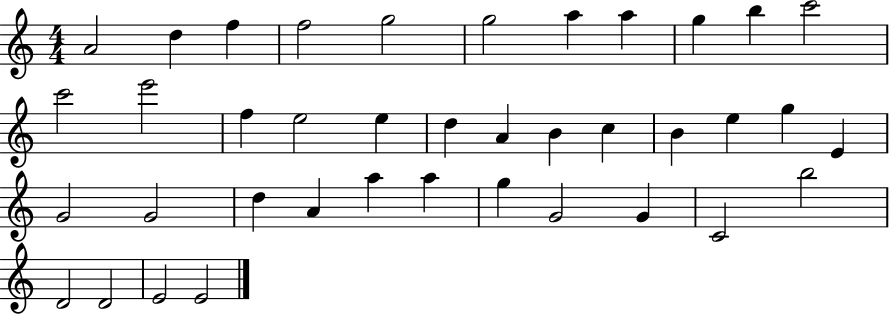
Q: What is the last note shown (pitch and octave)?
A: E4